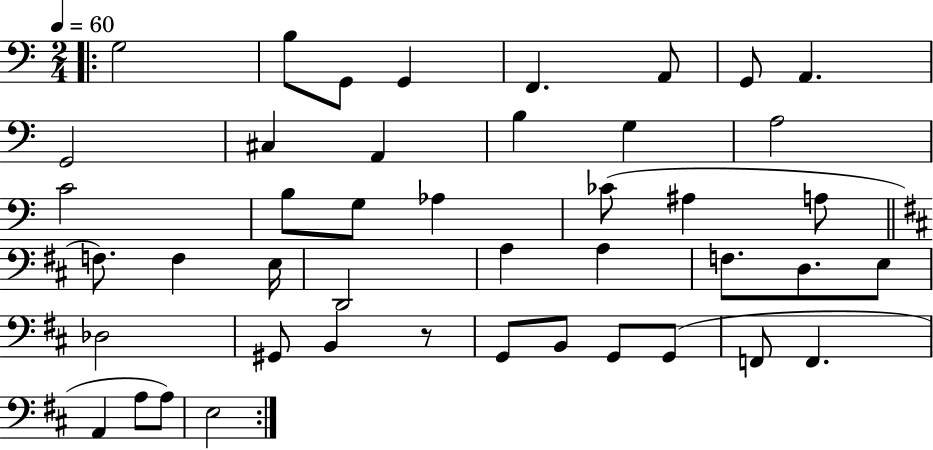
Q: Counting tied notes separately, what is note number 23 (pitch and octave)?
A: F3